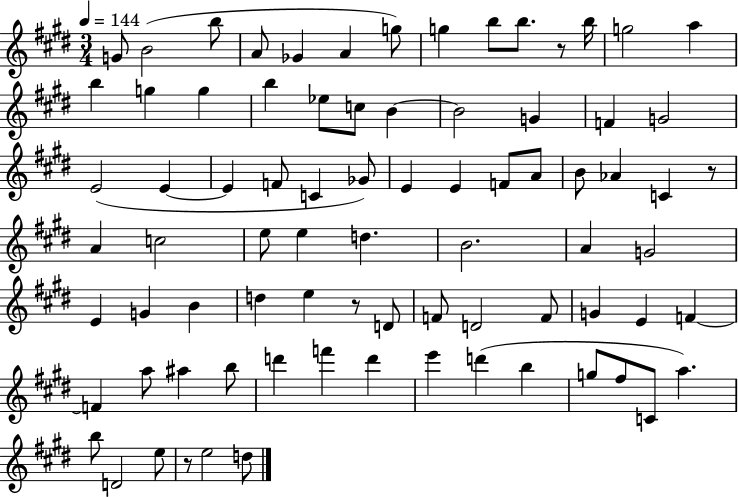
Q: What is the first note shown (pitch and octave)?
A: G4